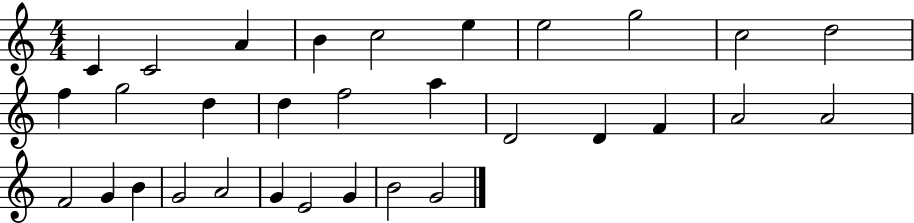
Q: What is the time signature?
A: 4/4